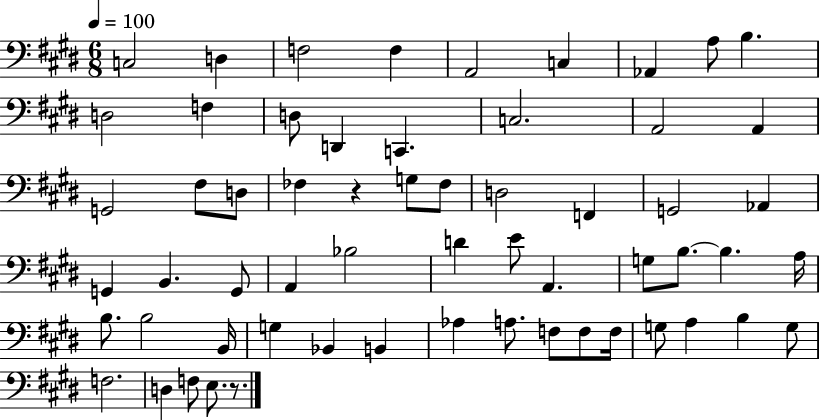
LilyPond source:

{
  \clef bass
  \numericTimeSignature
  \time 6/8
  \key e \major
  \tempo 4 = 100
  c2 d4 | f2 f4 | a,2 c4 | aes,4 a8 b4. | \break d2 f4 | d8 d,4 c,4. | c2. | a,2 a,4 | \break g,2 fis8 d8 | fes4 r4 g8 fes8 | d2 f,4 | g,2 aes,4 | \break g,4 b,4. g,8 | a,4 bes2 | d'4 e'8 a,4. | g8 b8.~ b4. a16 | \break b8. b2 b,16 | g4 bes,4 b,4 | aes4 a8. f8 f8 f16 | g8 a4 b4 g8 | \break f2. | d4 f8 e8. r8. | \bar "|."
}